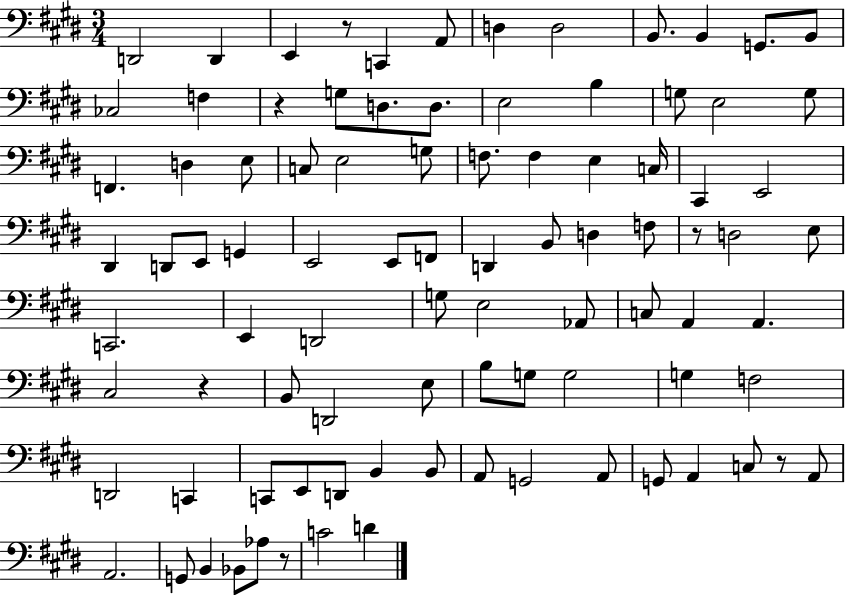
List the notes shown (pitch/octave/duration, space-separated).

D2/h D2/q E2/q R/e C2/q A2/e D3/q D3/h B2/e. B2/q G2/e. B2/e Cb3/h F3/q R/q G3/e D3/e. D3/e. E3/h B3/q G3/e E3/h G3/e F2/q. D3/q E3/e C3/e E3/h G3/e F3/e. F3/q E3/q C3/s C#2/q E2/h D#2/q D2/e E2/e G2/q E2/h E2/e F2/e D2/q B2/e D3/q F3/e R/e D3/h E3/e C2/h. E2/q D2/h G3/e E3/h Ab2/e C3/e A2/q A2/q. C#3/h R/q B2/e D2/h E3/e B3/e G3/e G3/h G3/q F3/h D2/h C2/q C2/e E2/e D2/e B2/q B2/e A2/e G2/h A2/e G2/e A2/q C3/e R/e A2/e A2/h. G2/e B2/q Bb2/e Ab3/e R/e C4/h D4/q